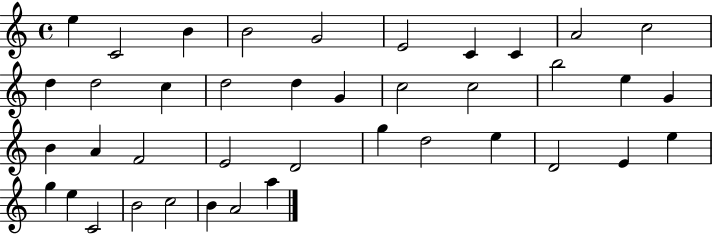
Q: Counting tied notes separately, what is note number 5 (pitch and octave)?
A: G4